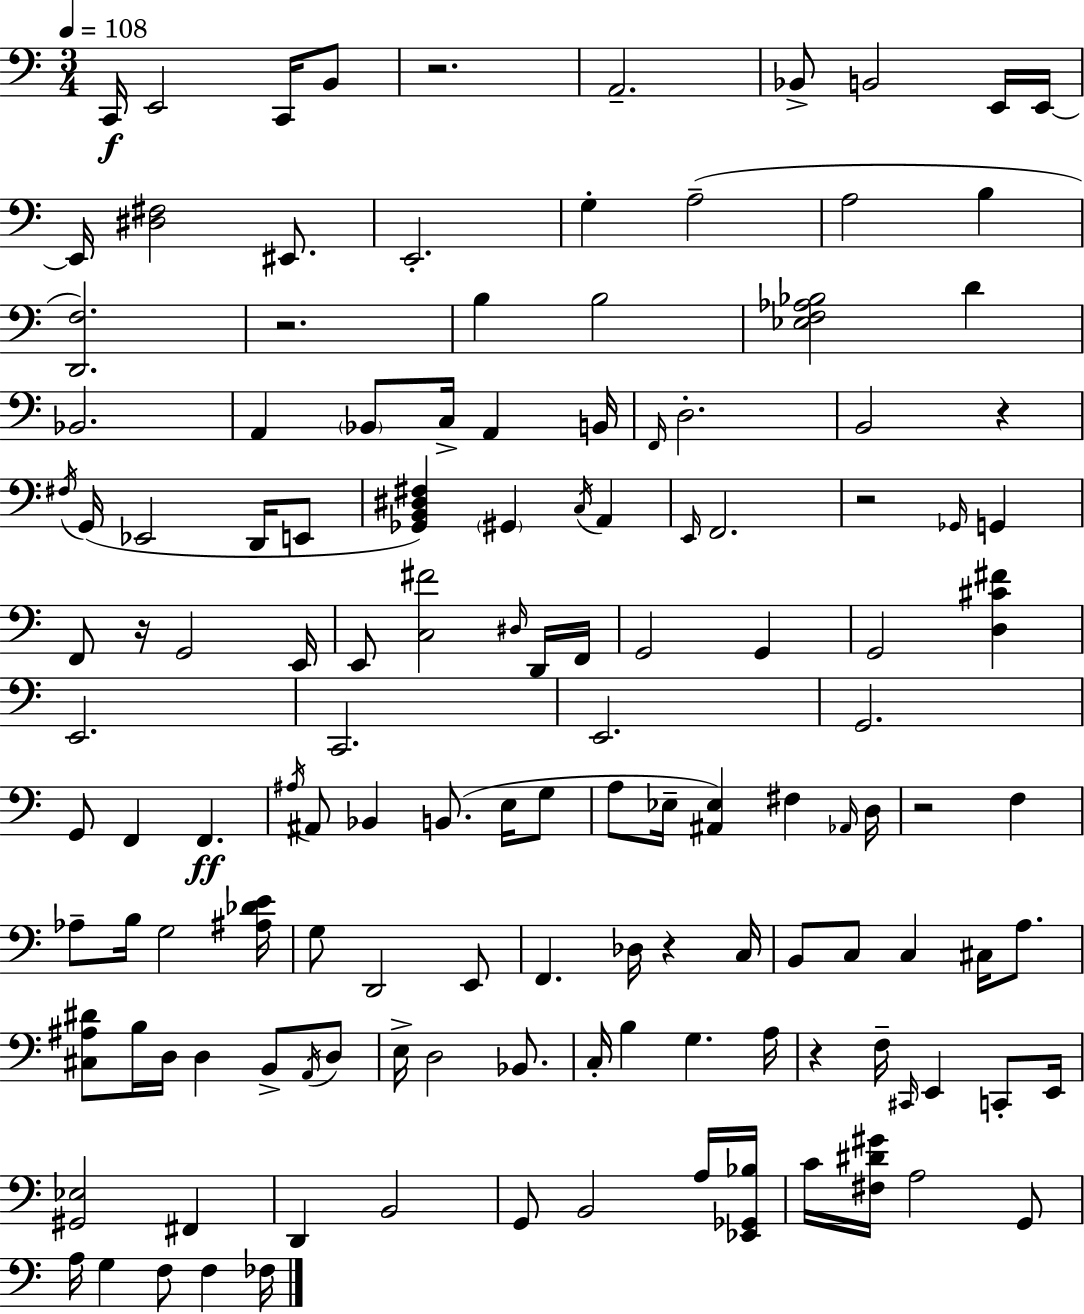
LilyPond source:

{
  \clef bass
  \numericTimeSignature
  \time 3/4
  \key a \minor
  \tempo 4 = 108
  c,16\f e,2 c,16 b,8 | r2. | a,2.-- | bes,8-> b,2 e,16 e,16~ | \break e,16 <dis fis>2 eis,8. | e,2.-. | g4-. a2--( | a2 b4 | \break <d, f>2.) | r2. | b4 b2 | <ees f aes bes>2 d'4 | \break bes,2. | a,4 \parenthesize bes,8 c16-> a,4 b,16 | \grace { f,16 } d2.-. | b,2 r4 | \break \acciaccatura { fis16 } g,16( ees,2 d,16 e,8 | <ges, b, dis fis>4) \parenthesize gis,4 \acciaccatura { c16 } a,4 | \grace { e,16 } f,2. | r2 \grace { ges,16 } g,4 | \break f,8 r16 g,2 e,16 | e,8 <c fis'>2 \grace { dis16 } d,16 f,16 | g,2 g,4 | g,2 <d cis' fis'>4 | \break e,2. | c,2. | e,2. | g,2. | \break g,8 f,4 f,4.\ff | \acciaccatura { ais16 } ais,8 bes,4 b,8.( e16 g8 | a8 ees16-- <ais, ees>4) fis4 \grace { aes,16 } d16 | r2 f4 | \break aes8-- b16 g2 <ais des' e'>16 | g8 d,2 e,8 | f,4. des16 r4 c16 | b,8 c8 c4 cis16 a8. | \break <cis ais dis'>8 b16 d16 d4 b,8-> \acciaccatura { a,16 } d8 | e16-> d2 bes,8. | c16-. b4 g4. a16 | r4 f16-- \grace { cis,16 } e,4 c,8-. e,16 | \break <gis, ees>2 fis,4 | d,4 b,2 | g,8 b,2 a16 <ees, ges, bes>16 | c'16 <fis dis' gis'>16 a2 g,8 | \break a16 g4 f8 f4 fes16 | \bar "|."
}